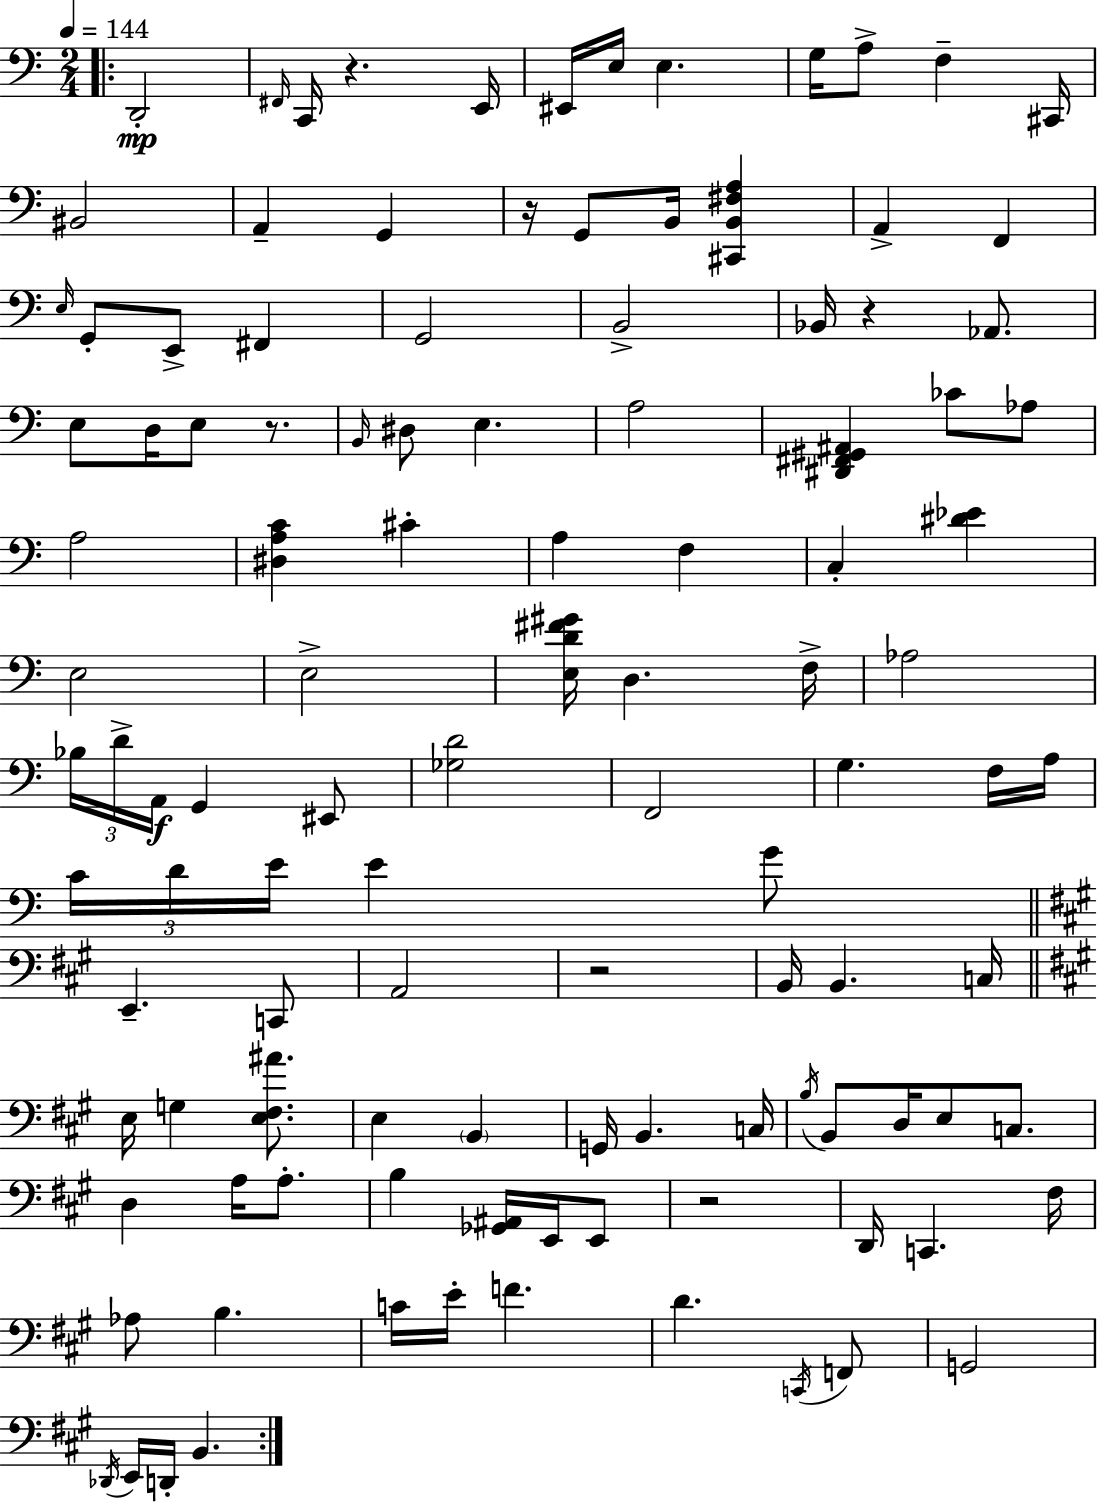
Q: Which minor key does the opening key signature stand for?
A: A minor